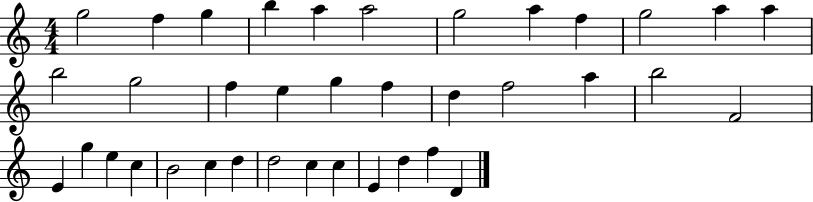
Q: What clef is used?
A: treble